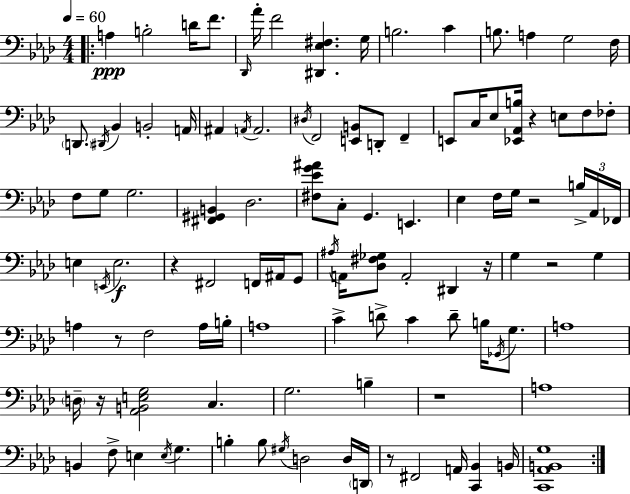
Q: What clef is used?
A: bass